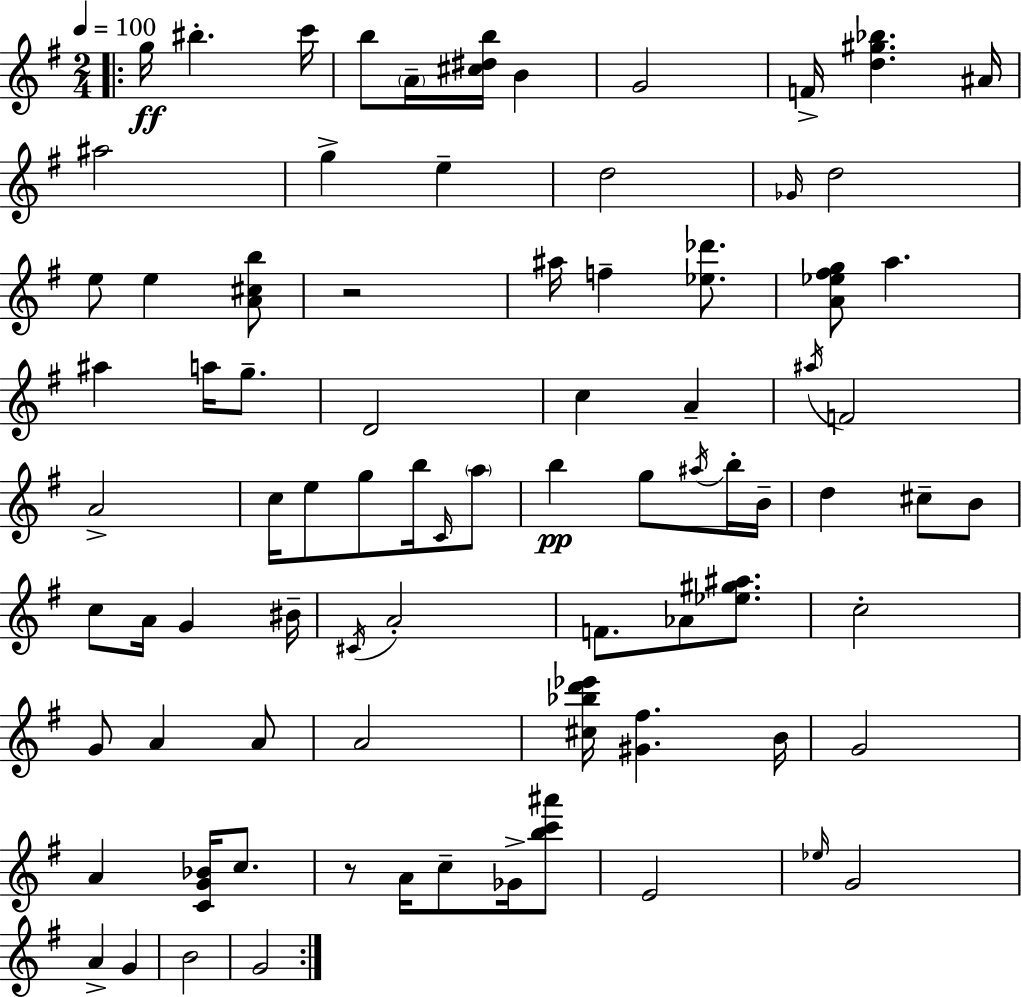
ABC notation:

X:1
T:
M:2/4
L:1/8
Q:1/4=100
K:Em
|: !ff!g/2 .^b3 c'/2 | b !tenuto!A/2 [^c^db]/2 B2 | G4 | !accent!=F/2 [d^g_b]3 ^A/2 |
^a4 | !accent!g2 !tenuto!e2 | d4 | {_G/2} d4 |
e e2 [A^cb] | z4 | ^a/2 !tenuto!=f2 [_e_d']3/2 | [A_efg] a3 |
^a2 =a/2 !tenuto!g3/2 | D4 | c2 !tenuto!A2 | {/^a/2} =F4 |
!accent!A4 | c/2 e g b/2 {C/2} a | !pp!b2 g {/^a/2} .b/2 !tenuto!B/2 | d2 !tenuto!^c B |
c A/2 G2 !tenuto!^B/2 | {/^C/2} .A4 | =F3/2 _A [_e^g^a]3/2 | .c4 |
G A2 A | A4 | [^c_bd'_e']/2 [^Gf]3 =B/2 | G4 |
A2 [CG_B]/2 c3/2 | z A/2 !tenuto!c !accent!_G/2 [bc'^a'] | E4 | {_e/2} G4 |
!accent!A2 G2 | B4 | G4 :|